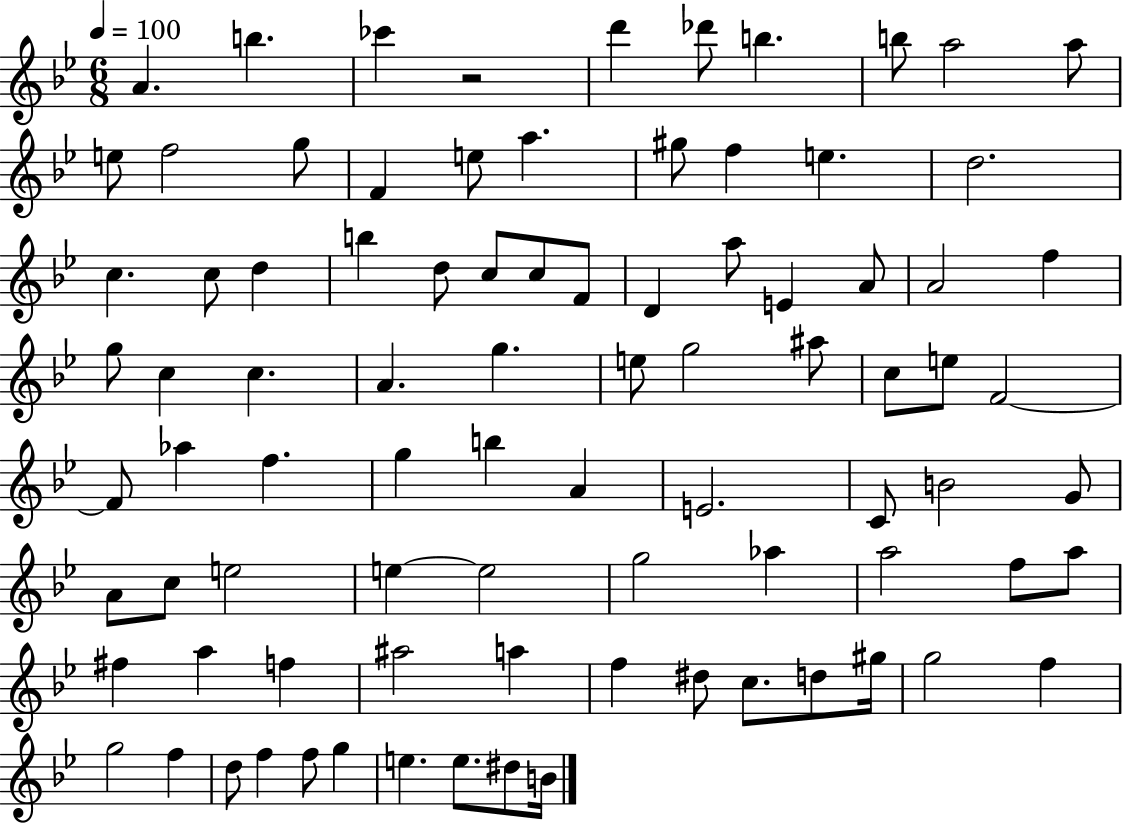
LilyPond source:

{
  \clef treble
  \numericTimeSignature
  \time 6/8
  \key bes \major
  \tempo 4 = 100
  a'4. b''4. | ces'''4 r2 | d'''4 des'''8 b''4. | b''8 a''2 a''8 | \break e''8 f''2 g''8 | f'4 e''8 a''4. | gis''8 f''4 e''4. | d''2. | \break c''4. c''8 d''4 | b''4 d''8 c''8 c''8 f'8 | d'4 a''8 e'4 a'8 | a'2 f''4 | \break g''8 c''4 c''4. | a'4. g''4. | e''8 g''2 ais''8 | c''8 e''8 f'2~ | \break f'8 aes''4 f''4. | g''4 b''4 a'4 | e'2. | c'8 b'2 g'8 | \break a'8 c''8 e''2 | e''4~ e''2 | g''2 aes''4 | a''2 f''8 a''8 | \break fis''4 a''4 f''4 | ais''2 a''4 | f''4 dis''8 c''8. d''8 gis''16 | g''2 f''4 | \break g''2 f''4 | d''8 f''4 f''8 g''4 | e''4. e''8. dis''8 b'16 | \bar "|."
}